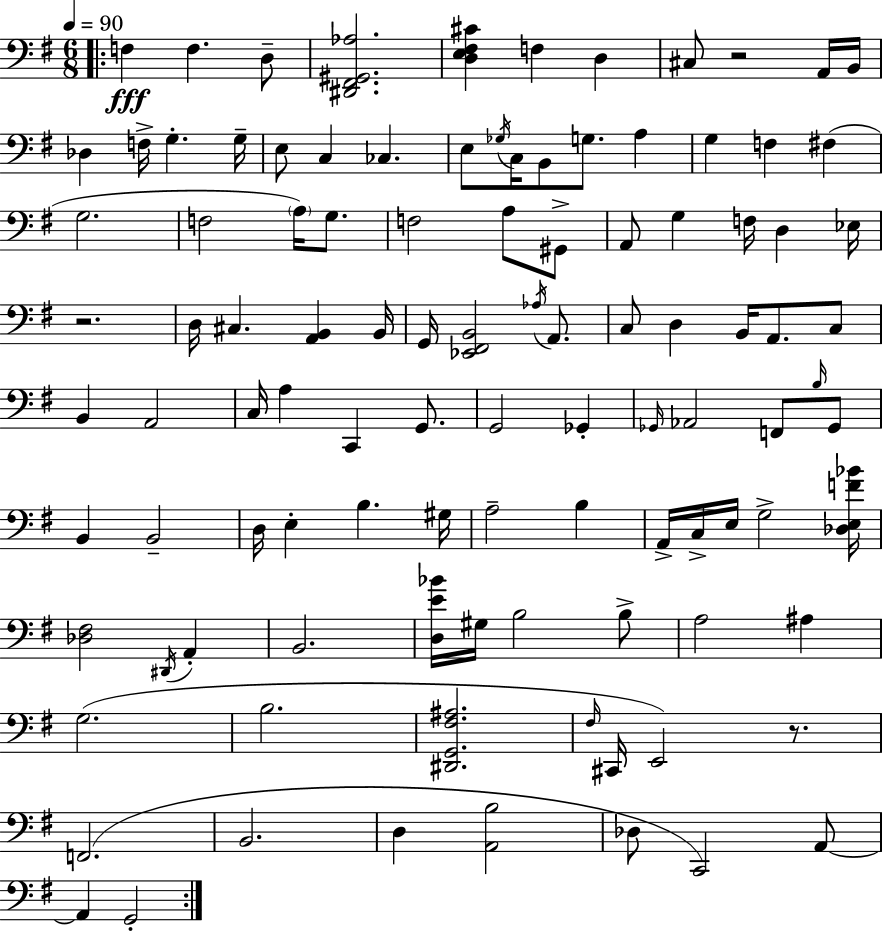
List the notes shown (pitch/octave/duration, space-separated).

F3/q F3/q. D3/e [D#2,F#2,G#2,Ab3]/h. [D3,E3,F#3,C#4]/q F3/q D3/q C#3/e R/h A2/s B2/s Db3/q F3/s G3/q. G3/s E3/e C3/q Cb3/q. E3/e {Gb3/s} C3/s B2/e G3/e. A3/q G3/q F3/q F#3/q G3/h. F3/h A3/s G3/e. F3/h A3/e G#2/e A2/e G3/q F3/s D3/q Eb3/s R/h. D3/s C#3/q. [A2,B2]/q B2/s G2/s [Eb2,F#2,B2]/h {Ab3/s} A2/e. C3/e D3/q B2/s A2/e. C3/e B2/q A2/h C3/s A3/q C2/q G2/e. G2/h Gb2/q {Gb2/s} Ab2/h F2/e {B3/s} Gb2/e B2/q B2/h D3/s E3/q B3/q. G#3/s A3/h B3/q A2/s C3/s E3/s G3/h [Db3,E3,F4,Bb4]/s [Db3,F#3]/h {D#2/s} A2/q B2/h. [D3,E4,Bb4]/s G#3/s B3/h B3/e A3/h A#3/q G3/h. B3/h. [D#2,G2,F#3,A#3]/h. {F#3/s} C#2/s E2/h R/e. F2/h. B2/h. D3/q [A2,B3]/h Db3/e C2/h A2/e A2/q G2/h